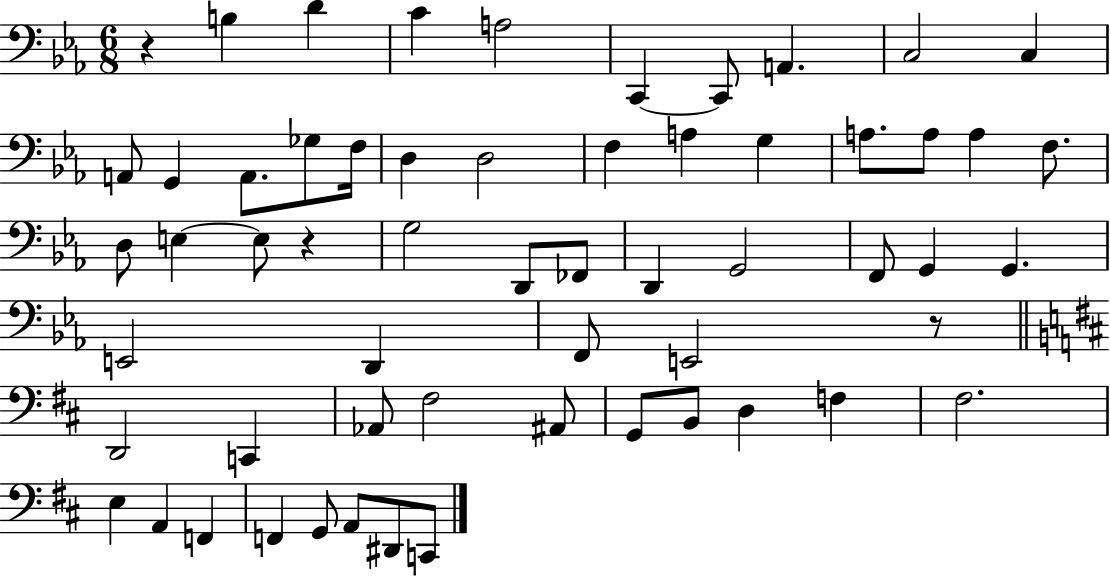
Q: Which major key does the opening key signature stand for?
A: Eb major